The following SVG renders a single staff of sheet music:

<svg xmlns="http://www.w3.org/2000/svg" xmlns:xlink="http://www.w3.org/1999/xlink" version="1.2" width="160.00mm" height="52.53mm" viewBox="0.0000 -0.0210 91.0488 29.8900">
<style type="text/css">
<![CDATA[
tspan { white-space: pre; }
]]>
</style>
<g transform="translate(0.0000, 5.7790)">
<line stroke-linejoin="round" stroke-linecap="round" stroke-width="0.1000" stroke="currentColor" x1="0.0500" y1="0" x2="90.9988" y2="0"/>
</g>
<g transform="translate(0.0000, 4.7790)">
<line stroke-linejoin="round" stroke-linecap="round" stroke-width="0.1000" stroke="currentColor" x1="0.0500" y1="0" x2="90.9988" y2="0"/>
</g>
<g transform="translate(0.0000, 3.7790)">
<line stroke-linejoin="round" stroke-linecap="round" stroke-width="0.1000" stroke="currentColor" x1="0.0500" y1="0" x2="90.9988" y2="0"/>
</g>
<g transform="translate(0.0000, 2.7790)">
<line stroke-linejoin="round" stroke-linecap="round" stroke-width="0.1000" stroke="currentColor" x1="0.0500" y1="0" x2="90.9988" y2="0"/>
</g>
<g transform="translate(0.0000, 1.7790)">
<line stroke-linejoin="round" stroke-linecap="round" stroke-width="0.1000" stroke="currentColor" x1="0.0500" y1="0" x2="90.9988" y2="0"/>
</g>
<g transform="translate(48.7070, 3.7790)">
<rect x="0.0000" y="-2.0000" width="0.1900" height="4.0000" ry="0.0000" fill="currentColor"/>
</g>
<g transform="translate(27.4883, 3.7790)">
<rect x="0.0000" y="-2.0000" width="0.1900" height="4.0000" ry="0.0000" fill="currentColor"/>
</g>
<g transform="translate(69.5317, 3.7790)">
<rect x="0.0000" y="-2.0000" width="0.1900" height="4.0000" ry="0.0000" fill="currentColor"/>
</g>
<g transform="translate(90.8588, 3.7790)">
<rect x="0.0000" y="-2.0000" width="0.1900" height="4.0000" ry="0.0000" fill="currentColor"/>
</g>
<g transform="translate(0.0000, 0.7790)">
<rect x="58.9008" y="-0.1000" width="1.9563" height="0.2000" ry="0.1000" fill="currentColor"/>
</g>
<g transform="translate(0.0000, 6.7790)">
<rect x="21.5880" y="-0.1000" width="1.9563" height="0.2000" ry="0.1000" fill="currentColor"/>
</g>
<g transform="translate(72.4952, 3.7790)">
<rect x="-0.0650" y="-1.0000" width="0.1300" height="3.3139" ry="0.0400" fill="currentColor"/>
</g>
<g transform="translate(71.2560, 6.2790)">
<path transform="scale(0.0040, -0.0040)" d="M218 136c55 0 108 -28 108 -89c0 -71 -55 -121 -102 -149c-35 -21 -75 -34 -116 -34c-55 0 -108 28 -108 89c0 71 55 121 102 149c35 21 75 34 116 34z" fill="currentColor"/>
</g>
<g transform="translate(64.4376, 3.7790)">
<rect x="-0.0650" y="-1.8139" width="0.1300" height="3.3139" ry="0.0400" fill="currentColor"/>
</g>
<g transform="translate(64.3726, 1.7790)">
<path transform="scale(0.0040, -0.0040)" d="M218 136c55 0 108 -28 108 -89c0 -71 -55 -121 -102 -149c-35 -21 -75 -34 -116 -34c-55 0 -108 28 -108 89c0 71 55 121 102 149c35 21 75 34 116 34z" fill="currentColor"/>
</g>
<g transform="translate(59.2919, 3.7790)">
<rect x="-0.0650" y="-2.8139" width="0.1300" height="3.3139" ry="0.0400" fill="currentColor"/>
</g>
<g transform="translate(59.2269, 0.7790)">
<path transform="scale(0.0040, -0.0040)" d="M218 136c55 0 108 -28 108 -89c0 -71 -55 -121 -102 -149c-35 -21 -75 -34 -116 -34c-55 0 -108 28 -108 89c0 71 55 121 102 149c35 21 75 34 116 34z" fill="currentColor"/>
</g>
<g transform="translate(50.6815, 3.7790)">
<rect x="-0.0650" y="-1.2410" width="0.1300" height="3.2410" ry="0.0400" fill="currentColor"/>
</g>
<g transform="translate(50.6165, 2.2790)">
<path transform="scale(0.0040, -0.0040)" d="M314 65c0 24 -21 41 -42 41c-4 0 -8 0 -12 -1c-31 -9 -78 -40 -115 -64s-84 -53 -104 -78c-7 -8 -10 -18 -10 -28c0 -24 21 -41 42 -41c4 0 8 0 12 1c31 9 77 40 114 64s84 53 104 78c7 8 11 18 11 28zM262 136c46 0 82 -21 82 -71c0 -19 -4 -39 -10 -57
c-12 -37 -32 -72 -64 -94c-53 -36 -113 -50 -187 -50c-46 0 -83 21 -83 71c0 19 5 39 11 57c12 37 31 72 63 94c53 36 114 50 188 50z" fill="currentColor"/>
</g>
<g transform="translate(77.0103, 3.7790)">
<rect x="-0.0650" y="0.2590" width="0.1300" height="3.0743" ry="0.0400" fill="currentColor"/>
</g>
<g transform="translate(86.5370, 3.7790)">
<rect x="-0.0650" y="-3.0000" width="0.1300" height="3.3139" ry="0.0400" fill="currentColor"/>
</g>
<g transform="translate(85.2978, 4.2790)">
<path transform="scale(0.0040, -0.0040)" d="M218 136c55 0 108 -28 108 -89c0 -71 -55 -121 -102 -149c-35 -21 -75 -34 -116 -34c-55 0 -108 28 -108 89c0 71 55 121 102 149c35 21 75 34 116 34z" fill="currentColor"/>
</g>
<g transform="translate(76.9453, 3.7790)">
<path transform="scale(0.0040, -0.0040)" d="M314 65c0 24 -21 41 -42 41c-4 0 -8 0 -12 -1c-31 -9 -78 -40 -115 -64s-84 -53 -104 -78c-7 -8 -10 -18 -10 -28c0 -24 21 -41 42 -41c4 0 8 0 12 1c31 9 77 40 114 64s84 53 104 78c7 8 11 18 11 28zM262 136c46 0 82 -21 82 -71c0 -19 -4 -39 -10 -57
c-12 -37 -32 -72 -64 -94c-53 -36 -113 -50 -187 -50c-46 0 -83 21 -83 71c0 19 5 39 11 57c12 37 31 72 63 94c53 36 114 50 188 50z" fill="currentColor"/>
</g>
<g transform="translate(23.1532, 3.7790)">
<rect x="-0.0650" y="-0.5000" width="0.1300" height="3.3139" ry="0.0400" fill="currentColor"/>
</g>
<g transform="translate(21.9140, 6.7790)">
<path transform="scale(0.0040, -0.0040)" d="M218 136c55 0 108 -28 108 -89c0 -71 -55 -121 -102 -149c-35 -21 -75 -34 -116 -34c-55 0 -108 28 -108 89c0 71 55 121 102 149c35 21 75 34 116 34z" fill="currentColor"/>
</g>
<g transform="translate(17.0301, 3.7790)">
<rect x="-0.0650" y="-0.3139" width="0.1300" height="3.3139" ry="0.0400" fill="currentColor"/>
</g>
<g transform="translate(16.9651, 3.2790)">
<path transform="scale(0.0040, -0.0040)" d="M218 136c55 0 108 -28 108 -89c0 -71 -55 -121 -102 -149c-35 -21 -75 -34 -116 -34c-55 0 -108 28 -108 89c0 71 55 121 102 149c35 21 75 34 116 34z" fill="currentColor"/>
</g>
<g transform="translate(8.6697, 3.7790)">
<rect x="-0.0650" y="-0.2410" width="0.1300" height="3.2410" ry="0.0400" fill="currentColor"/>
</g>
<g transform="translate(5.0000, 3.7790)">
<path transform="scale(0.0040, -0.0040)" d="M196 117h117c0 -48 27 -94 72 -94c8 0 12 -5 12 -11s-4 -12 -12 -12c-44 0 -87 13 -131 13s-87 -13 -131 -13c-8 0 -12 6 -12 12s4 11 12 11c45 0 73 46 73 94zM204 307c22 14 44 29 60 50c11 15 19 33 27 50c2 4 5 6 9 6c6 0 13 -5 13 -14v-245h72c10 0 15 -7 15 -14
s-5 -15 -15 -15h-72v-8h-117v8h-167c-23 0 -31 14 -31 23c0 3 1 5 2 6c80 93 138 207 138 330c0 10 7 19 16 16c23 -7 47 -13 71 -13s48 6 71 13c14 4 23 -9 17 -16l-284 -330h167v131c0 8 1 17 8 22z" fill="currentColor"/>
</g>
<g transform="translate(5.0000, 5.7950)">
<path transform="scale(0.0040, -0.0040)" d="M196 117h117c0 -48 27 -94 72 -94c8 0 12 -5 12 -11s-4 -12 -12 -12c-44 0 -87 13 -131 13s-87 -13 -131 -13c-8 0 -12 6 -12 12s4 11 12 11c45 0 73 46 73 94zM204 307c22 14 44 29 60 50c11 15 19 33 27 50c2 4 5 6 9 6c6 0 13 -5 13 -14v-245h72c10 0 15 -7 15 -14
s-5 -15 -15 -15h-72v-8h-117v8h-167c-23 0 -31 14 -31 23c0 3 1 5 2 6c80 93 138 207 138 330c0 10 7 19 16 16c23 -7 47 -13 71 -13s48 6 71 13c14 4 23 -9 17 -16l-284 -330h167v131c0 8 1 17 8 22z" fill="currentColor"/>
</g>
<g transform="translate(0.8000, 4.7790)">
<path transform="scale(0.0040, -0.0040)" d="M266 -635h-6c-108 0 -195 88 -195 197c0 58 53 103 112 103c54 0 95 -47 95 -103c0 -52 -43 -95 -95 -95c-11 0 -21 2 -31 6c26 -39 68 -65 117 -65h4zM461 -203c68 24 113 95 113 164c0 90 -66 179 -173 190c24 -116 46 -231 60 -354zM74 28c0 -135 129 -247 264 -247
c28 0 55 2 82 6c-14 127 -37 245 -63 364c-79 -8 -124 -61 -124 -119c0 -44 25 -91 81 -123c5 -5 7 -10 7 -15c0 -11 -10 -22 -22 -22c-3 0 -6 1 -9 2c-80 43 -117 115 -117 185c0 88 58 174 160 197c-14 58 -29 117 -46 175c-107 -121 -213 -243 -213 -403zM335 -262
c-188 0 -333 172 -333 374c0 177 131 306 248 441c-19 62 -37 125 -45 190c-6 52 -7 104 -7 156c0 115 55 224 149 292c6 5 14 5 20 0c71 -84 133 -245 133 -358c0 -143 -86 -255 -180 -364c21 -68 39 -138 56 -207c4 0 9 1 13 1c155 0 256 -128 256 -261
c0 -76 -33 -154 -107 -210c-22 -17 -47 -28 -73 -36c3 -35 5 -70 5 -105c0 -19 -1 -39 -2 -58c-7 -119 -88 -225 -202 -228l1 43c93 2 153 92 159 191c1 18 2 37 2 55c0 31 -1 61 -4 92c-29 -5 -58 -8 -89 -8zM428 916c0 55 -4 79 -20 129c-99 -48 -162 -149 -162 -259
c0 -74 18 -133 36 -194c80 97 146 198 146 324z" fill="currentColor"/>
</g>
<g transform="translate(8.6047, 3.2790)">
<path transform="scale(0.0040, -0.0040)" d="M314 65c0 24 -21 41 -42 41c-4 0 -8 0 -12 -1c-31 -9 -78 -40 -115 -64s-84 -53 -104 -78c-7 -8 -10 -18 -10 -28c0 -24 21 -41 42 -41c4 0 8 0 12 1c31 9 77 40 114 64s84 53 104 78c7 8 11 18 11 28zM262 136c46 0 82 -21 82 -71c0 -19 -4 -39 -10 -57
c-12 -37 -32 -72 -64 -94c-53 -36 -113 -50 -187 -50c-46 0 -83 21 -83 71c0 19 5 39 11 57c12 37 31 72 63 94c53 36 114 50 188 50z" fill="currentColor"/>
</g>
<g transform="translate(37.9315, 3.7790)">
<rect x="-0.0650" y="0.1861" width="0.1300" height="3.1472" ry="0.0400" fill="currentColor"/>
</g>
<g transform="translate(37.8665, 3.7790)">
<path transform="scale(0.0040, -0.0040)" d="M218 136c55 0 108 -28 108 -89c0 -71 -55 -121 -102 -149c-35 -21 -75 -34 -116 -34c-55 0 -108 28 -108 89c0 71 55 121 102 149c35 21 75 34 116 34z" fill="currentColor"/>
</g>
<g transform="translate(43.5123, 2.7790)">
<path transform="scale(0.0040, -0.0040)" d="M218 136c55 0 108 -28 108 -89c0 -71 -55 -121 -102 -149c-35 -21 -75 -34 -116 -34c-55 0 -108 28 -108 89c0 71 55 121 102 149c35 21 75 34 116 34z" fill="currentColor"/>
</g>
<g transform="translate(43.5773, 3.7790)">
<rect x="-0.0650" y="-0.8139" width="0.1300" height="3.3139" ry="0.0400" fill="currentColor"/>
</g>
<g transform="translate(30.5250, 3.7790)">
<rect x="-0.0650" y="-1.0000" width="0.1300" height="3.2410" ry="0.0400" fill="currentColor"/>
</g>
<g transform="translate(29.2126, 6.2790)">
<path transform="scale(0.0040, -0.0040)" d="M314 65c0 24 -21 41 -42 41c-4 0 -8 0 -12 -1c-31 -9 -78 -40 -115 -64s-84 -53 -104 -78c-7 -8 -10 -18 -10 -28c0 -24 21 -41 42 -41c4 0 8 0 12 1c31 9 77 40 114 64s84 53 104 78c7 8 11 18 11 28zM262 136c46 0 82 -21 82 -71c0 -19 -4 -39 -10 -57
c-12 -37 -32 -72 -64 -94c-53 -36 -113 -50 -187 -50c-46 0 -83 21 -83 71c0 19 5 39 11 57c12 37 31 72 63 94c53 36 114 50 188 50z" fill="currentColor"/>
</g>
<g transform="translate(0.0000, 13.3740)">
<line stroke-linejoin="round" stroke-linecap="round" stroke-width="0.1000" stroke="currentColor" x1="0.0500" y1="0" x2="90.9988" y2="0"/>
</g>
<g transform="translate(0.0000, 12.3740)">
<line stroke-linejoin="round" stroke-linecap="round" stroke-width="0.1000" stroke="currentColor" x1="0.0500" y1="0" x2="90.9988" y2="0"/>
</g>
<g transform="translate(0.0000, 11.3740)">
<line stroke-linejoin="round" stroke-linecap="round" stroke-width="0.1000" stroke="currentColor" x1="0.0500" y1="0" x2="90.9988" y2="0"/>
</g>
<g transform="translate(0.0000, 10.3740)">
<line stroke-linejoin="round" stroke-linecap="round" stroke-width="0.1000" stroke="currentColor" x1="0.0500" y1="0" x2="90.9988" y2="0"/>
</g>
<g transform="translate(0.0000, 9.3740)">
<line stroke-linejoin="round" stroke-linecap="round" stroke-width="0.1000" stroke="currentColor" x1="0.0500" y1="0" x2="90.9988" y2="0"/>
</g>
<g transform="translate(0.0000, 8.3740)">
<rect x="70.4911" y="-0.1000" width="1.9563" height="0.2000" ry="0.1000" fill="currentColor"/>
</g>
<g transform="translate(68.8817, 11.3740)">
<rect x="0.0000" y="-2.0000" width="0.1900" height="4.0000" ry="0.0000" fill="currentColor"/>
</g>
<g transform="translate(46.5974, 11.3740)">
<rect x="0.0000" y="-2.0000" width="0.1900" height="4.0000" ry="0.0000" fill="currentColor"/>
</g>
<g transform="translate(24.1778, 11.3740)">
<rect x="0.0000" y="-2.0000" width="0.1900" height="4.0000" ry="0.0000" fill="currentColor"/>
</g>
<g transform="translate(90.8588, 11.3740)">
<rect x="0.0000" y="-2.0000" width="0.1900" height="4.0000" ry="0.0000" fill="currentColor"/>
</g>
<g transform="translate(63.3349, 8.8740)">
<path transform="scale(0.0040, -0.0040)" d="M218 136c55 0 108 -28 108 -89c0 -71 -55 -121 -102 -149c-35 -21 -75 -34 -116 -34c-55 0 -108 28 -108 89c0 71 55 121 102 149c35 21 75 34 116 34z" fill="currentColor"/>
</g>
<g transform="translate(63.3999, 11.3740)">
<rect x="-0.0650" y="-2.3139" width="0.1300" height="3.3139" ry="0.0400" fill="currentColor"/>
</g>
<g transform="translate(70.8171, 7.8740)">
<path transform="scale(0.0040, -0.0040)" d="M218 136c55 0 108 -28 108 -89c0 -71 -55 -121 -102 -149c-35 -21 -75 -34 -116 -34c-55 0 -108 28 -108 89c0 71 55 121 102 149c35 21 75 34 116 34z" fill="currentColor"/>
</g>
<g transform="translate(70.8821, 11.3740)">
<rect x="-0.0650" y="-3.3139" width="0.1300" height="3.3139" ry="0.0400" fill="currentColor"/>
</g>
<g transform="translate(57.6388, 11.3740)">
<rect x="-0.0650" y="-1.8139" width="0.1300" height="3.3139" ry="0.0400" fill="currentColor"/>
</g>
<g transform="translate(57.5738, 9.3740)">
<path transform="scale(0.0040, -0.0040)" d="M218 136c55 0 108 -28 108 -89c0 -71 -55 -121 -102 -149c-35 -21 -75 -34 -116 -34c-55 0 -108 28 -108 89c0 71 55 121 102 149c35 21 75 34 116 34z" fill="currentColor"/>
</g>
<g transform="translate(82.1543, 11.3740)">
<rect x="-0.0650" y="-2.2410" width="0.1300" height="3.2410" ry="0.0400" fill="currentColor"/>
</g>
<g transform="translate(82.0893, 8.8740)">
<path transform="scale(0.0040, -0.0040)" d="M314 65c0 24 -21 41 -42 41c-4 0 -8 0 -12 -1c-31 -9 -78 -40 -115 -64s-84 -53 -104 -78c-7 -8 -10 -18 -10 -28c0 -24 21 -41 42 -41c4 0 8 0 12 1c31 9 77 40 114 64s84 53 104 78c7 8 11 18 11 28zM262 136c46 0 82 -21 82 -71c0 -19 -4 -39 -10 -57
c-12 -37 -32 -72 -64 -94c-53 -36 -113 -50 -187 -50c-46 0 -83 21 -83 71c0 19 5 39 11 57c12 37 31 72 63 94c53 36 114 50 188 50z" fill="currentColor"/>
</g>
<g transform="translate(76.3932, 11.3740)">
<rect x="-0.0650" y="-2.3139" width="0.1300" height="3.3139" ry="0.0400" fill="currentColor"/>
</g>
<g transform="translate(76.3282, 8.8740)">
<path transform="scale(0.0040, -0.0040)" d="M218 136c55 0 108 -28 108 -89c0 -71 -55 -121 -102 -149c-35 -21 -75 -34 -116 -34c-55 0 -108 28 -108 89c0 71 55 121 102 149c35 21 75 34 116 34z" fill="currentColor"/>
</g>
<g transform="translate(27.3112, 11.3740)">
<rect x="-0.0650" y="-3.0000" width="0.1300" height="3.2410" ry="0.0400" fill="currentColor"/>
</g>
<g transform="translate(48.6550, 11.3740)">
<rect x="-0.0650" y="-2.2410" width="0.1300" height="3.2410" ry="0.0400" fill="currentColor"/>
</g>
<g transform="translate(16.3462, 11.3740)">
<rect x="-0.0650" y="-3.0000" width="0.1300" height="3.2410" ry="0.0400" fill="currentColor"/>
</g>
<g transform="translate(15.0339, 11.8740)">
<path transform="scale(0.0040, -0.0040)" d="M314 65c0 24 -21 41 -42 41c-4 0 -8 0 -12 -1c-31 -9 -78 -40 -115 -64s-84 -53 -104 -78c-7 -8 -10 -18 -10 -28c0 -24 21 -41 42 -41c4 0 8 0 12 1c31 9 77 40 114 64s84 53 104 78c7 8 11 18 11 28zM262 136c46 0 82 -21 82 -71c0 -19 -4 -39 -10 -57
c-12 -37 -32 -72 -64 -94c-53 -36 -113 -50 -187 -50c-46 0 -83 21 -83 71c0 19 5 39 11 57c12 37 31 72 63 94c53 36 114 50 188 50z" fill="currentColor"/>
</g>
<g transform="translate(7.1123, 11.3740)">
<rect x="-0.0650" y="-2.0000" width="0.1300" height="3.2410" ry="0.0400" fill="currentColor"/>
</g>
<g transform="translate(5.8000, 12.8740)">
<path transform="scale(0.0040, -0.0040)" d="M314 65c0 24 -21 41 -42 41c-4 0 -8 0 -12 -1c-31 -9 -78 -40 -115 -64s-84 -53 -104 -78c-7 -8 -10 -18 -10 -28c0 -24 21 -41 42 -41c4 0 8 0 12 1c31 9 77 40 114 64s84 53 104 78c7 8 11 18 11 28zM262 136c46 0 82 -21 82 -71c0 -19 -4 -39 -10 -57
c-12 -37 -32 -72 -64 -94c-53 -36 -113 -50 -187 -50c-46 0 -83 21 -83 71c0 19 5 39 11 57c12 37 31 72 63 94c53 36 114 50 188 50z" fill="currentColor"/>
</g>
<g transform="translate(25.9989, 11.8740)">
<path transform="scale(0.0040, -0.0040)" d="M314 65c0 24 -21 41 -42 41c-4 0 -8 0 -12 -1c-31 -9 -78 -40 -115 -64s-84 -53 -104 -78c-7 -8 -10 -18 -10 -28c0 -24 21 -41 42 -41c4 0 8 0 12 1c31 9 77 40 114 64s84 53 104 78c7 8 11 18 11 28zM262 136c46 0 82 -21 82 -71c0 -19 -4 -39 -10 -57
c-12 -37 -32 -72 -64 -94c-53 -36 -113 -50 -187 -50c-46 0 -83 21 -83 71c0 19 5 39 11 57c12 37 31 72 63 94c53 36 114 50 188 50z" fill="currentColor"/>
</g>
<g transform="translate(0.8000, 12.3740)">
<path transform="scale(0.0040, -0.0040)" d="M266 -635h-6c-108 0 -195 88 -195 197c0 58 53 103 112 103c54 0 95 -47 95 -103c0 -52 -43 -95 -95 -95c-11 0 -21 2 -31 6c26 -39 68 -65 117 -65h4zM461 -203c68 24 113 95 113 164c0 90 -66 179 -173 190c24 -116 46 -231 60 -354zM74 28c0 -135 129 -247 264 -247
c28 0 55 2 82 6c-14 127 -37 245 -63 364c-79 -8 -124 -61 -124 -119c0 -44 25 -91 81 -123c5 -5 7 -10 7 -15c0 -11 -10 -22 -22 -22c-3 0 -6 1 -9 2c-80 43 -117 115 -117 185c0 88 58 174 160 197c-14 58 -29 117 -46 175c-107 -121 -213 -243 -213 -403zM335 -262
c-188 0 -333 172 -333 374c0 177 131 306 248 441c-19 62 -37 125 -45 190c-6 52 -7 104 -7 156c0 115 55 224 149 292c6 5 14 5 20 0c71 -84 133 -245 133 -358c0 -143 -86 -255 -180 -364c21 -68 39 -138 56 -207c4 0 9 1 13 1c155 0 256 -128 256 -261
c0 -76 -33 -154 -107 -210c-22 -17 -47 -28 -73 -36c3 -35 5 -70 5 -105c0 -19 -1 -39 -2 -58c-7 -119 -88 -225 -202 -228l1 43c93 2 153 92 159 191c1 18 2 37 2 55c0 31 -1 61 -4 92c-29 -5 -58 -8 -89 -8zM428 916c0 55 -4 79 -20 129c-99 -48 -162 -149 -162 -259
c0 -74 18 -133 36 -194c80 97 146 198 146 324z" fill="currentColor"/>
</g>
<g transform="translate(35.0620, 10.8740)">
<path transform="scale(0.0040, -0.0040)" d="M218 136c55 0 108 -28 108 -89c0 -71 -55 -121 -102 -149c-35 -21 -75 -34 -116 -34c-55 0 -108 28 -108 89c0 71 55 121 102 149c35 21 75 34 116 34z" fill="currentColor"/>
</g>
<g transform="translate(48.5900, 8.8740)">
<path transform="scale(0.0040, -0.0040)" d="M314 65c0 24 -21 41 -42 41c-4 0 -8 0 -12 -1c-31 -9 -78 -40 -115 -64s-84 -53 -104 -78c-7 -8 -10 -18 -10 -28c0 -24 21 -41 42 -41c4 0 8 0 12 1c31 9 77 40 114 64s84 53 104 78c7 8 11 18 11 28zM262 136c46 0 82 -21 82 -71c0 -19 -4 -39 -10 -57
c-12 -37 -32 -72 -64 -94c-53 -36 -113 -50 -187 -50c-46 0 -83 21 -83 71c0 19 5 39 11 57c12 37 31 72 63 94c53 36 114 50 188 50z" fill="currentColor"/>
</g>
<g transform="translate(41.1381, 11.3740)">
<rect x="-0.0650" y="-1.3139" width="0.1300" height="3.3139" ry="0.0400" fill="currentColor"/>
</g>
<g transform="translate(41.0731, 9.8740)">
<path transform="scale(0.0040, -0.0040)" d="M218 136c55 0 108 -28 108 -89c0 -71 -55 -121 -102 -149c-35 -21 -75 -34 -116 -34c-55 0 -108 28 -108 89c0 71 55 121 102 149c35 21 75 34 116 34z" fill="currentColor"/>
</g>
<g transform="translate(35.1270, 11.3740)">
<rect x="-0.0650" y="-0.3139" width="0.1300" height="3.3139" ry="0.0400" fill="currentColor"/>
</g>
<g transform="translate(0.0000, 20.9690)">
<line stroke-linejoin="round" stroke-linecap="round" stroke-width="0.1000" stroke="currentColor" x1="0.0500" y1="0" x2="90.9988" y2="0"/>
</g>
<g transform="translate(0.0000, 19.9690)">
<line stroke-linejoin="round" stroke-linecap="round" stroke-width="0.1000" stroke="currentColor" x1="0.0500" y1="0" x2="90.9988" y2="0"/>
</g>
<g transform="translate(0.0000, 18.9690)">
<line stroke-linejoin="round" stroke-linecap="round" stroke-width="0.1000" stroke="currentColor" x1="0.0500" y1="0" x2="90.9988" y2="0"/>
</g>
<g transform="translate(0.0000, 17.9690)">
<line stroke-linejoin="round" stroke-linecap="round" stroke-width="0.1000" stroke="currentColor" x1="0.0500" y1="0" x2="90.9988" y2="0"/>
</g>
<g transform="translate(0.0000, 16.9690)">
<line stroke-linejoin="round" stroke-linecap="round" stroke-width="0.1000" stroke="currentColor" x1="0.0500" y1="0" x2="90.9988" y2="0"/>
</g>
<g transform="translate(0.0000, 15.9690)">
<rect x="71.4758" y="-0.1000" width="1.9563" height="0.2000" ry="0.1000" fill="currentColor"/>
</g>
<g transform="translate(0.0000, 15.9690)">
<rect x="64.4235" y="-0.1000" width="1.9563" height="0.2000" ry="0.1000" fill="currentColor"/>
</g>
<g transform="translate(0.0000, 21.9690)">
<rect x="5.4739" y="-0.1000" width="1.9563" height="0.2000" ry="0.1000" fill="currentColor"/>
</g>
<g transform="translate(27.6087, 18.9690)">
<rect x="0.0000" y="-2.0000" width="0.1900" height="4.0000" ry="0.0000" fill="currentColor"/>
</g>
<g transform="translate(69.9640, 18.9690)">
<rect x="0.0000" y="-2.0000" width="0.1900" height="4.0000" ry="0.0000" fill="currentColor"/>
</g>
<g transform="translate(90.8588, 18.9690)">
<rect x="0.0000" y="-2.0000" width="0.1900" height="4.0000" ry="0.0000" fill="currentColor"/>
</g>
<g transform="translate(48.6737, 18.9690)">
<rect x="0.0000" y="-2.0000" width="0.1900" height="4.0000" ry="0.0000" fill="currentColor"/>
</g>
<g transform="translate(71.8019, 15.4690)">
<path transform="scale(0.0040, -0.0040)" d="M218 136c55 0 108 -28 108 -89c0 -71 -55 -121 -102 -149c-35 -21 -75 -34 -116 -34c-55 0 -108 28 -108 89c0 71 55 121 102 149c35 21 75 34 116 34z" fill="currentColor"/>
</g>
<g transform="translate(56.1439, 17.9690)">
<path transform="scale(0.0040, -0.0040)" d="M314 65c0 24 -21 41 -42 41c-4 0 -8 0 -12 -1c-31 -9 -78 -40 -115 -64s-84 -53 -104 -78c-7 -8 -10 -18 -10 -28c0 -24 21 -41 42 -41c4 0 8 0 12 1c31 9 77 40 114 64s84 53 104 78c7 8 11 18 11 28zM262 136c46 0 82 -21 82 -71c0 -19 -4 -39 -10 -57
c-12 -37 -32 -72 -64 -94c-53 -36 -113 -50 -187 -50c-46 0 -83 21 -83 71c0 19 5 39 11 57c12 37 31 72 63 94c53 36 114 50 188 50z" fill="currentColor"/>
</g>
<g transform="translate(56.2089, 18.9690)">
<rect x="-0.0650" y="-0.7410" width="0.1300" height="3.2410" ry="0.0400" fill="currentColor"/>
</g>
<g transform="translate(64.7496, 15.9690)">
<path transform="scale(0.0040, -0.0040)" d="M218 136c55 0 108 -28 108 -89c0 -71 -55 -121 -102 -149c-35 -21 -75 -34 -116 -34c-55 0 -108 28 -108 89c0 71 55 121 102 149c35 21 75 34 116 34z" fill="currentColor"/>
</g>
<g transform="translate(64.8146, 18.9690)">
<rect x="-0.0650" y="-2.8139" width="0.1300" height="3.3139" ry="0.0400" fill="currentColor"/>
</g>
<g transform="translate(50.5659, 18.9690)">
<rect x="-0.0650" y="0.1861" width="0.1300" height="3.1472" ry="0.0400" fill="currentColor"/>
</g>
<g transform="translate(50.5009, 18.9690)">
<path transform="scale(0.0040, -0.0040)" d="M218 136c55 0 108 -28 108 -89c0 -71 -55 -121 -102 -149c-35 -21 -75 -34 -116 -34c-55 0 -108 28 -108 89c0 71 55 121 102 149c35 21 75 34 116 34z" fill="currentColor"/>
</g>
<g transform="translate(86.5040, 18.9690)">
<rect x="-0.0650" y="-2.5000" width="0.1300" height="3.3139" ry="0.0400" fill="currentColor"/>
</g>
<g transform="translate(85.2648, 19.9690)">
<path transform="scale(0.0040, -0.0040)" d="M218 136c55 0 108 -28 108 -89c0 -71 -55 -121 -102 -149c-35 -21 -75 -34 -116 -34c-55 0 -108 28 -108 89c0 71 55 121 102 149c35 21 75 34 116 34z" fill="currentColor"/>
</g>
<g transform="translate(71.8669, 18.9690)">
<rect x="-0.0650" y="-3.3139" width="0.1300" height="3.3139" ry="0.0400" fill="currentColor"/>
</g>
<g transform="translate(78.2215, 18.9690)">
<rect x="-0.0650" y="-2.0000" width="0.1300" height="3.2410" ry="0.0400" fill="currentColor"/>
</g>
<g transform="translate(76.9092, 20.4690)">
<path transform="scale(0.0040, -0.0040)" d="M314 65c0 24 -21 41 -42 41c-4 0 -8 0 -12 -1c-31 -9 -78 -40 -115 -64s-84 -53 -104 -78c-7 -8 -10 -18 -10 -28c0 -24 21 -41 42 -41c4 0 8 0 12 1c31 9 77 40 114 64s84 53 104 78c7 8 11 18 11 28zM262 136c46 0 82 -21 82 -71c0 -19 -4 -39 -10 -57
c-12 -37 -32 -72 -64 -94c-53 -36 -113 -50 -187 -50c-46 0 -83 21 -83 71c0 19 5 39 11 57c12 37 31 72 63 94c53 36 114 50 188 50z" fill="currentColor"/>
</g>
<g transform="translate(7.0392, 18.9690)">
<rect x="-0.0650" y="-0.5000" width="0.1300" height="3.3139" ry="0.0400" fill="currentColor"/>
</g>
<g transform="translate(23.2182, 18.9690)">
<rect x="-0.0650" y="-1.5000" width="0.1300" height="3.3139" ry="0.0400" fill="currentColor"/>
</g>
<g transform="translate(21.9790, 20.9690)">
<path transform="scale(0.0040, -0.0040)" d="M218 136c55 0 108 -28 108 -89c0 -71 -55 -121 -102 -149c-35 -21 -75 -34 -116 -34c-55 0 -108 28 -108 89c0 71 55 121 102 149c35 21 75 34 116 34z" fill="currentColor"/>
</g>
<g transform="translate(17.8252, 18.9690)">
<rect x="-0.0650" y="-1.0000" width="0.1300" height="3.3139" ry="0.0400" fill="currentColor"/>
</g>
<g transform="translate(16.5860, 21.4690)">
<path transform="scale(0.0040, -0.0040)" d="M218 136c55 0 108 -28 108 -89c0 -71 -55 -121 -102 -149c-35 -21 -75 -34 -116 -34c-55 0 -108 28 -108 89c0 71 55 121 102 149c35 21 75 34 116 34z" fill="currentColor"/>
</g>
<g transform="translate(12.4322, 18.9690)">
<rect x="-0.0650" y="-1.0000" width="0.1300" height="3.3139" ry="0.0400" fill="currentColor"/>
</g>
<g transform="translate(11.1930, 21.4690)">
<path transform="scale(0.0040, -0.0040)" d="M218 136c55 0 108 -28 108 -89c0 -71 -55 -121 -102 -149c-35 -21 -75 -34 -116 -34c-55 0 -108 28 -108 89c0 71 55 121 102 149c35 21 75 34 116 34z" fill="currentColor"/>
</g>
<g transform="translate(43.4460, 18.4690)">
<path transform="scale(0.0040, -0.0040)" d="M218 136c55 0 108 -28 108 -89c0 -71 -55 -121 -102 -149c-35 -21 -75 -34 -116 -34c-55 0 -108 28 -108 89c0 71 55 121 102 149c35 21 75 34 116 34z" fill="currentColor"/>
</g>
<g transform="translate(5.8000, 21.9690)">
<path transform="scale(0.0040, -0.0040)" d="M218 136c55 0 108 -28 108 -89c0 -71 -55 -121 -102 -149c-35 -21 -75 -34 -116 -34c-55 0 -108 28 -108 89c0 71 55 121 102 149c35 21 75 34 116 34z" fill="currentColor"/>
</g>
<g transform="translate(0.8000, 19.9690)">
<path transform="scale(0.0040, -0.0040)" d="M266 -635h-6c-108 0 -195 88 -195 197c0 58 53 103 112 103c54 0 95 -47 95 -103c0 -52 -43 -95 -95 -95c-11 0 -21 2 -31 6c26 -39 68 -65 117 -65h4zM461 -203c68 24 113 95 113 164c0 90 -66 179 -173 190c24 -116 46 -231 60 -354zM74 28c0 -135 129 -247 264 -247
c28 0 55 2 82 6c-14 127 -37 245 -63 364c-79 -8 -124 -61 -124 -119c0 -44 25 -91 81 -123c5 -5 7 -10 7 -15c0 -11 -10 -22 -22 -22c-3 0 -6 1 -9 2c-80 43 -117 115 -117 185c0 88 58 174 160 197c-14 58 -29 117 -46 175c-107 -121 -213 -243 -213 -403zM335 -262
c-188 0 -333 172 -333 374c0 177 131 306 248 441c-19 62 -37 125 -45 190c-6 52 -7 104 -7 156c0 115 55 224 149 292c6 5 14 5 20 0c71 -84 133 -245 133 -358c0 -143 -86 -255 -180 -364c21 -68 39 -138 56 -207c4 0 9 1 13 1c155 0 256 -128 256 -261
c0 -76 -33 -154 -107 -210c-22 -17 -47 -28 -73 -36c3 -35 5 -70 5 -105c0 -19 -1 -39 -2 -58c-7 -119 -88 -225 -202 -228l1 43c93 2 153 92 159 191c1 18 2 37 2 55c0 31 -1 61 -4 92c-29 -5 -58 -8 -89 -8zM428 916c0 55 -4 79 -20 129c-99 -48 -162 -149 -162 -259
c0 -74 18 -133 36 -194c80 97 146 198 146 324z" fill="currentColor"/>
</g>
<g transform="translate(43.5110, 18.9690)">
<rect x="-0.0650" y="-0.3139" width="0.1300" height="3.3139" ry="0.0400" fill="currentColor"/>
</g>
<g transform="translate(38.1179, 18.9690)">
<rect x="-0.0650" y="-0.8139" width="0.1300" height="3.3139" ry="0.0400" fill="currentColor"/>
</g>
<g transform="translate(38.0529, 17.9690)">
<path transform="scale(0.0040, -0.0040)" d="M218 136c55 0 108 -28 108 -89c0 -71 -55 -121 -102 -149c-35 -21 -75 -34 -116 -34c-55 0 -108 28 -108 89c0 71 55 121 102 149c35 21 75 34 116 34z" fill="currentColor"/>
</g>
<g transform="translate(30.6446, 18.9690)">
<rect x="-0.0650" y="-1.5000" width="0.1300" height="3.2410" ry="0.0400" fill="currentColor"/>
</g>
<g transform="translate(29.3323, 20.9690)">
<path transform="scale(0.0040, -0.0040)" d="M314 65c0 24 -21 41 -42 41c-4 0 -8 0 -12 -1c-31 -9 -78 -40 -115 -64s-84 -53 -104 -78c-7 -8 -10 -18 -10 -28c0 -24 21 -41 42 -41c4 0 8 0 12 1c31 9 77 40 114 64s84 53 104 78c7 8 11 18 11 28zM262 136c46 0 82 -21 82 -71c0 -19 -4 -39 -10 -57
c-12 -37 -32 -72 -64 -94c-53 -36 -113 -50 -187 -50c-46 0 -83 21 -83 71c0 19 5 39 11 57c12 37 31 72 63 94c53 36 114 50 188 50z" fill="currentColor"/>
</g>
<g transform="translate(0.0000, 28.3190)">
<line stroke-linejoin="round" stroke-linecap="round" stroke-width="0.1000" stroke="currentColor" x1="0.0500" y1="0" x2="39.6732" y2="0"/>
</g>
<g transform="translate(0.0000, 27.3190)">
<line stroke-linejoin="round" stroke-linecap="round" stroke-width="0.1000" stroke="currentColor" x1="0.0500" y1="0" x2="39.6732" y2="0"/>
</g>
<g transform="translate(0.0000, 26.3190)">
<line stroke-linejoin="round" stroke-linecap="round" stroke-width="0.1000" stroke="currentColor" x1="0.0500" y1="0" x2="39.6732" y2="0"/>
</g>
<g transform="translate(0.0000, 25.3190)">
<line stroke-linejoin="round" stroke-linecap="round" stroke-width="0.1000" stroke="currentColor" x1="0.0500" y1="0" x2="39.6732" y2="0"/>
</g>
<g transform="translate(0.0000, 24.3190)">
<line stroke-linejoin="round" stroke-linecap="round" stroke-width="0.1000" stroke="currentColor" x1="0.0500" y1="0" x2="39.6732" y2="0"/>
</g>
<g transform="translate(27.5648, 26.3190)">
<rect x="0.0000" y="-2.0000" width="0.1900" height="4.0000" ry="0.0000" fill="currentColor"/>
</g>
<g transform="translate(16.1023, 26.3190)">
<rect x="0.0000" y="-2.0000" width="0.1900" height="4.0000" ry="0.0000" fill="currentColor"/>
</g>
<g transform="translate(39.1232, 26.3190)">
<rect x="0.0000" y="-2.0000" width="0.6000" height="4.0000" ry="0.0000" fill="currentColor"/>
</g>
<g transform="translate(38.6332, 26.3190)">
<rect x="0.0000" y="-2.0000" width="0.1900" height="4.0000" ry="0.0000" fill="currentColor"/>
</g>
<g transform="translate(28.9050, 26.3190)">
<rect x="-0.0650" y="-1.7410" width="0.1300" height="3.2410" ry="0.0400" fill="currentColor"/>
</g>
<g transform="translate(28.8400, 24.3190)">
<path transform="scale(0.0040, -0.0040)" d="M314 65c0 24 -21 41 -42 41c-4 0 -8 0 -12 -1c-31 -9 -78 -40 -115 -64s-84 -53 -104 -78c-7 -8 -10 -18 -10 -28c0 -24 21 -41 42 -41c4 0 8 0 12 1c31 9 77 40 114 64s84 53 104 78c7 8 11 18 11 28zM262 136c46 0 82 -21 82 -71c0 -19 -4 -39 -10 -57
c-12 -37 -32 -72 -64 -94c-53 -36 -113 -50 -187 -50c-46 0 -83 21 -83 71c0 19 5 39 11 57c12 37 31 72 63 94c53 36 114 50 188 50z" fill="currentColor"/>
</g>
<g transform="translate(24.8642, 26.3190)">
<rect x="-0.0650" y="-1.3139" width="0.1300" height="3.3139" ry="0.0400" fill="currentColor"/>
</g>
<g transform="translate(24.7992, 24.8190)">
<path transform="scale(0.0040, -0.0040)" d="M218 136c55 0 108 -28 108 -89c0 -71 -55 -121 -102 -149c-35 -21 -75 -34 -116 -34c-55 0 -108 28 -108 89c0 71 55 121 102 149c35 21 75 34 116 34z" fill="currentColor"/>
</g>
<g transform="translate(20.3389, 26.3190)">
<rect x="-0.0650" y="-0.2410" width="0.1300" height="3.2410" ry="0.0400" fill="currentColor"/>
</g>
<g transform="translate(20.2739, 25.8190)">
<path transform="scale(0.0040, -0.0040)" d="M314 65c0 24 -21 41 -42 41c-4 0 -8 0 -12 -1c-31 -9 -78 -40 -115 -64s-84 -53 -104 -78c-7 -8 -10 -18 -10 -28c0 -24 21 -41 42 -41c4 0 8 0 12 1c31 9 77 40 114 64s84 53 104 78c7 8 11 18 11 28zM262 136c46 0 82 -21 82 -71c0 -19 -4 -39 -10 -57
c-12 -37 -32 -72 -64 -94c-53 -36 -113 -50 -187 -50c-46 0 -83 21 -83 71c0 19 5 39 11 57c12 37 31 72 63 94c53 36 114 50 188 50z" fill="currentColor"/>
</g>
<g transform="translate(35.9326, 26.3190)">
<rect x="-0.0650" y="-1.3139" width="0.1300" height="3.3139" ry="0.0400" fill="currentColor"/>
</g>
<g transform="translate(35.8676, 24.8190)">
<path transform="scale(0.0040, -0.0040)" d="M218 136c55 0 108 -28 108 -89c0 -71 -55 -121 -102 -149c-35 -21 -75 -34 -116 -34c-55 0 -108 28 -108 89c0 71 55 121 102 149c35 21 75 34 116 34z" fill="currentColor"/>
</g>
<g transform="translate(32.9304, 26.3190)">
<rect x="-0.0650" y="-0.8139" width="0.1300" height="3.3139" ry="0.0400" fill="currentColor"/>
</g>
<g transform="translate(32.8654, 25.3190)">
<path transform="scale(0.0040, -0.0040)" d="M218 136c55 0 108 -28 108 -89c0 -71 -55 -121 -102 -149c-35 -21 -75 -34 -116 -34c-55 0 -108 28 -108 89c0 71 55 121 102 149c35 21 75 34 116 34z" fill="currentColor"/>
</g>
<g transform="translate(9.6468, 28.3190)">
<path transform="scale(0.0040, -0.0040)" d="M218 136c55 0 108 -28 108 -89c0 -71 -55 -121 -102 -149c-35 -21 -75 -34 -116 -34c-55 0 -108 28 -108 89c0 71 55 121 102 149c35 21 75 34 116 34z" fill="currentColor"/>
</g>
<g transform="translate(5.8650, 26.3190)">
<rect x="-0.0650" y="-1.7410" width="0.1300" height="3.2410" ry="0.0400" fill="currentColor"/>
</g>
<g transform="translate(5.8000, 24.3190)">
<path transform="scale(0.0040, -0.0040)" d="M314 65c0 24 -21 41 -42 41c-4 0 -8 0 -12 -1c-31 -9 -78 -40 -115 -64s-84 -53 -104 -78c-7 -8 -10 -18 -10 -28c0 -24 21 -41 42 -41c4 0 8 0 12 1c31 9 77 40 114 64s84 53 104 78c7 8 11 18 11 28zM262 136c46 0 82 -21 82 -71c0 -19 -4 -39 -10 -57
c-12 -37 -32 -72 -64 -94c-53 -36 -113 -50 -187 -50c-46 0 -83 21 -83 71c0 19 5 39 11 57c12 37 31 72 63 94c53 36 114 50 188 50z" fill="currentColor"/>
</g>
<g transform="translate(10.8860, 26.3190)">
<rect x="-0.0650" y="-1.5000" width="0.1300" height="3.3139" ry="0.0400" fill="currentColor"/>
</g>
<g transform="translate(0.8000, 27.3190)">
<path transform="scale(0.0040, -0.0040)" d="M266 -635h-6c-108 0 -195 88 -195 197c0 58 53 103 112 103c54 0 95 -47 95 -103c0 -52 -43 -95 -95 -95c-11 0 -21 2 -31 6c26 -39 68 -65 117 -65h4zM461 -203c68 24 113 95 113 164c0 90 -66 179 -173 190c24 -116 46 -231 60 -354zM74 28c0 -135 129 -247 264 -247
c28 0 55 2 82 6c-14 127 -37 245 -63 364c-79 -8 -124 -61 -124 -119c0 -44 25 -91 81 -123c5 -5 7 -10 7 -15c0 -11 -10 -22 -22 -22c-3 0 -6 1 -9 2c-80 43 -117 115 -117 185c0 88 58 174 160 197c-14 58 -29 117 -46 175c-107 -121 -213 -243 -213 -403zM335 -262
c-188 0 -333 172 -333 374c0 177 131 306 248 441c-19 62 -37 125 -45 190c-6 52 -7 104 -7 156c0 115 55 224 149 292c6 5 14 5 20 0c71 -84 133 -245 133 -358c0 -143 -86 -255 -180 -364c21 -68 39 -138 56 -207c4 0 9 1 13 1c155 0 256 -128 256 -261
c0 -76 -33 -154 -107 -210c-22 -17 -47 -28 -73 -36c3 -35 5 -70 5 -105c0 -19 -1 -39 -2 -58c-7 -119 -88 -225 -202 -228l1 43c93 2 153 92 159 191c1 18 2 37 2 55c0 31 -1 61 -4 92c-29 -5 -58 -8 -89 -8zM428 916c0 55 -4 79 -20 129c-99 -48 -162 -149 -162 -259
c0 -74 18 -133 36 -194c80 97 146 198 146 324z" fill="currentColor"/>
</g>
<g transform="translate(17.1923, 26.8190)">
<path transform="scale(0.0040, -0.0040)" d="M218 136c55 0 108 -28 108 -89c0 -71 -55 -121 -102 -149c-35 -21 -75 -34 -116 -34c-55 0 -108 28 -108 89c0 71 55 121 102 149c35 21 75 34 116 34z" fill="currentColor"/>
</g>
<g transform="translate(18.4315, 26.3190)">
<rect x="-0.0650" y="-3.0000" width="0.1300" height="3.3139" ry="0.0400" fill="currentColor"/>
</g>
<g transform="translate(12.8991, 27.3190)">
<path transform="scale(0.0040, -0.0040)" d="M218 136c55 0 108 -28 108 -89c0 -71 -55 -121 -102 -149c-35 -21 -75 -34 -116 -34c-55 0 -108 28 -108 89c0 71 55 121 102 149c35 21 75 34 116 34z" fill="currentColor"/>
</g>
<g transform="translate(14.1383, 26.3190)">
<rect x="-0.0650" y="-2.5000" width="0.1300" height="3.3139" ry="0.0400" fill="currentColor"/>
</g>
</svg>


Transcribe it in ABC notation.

X:1
T:
M:4/4
L:1/8
K:C
c4 c2 C2 | D4 B2 d2 | e4 a2 f2 | D2 B4 A2 |
F4 A4 | A4 c2 e2 | g4 f2 g2 | b2 g2 g4 |
C2 D2 D2 E2 | E4 d2 c2 | B2 d4 a2 | b2 F4 G2 |
f4 E2 G2 | A2 c4 e2 | f4 d2 e2 |]